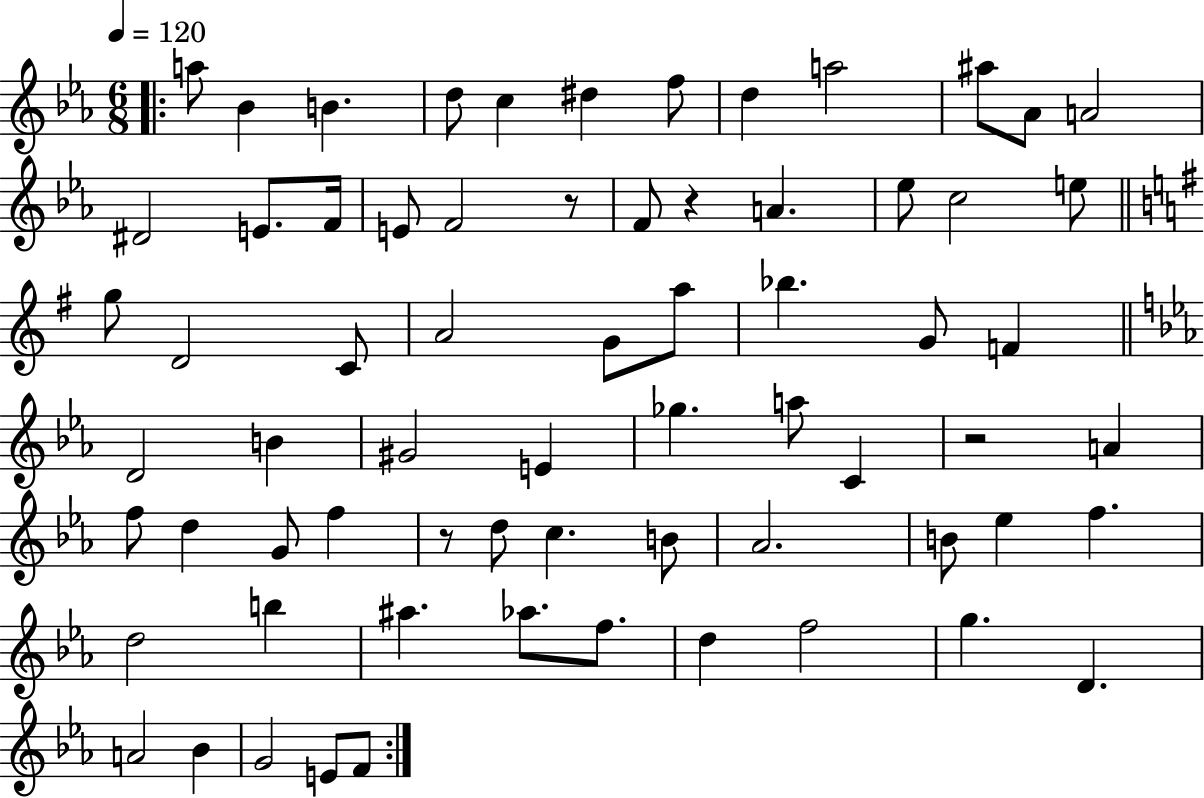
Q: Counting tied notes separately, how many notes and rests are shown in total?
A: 68